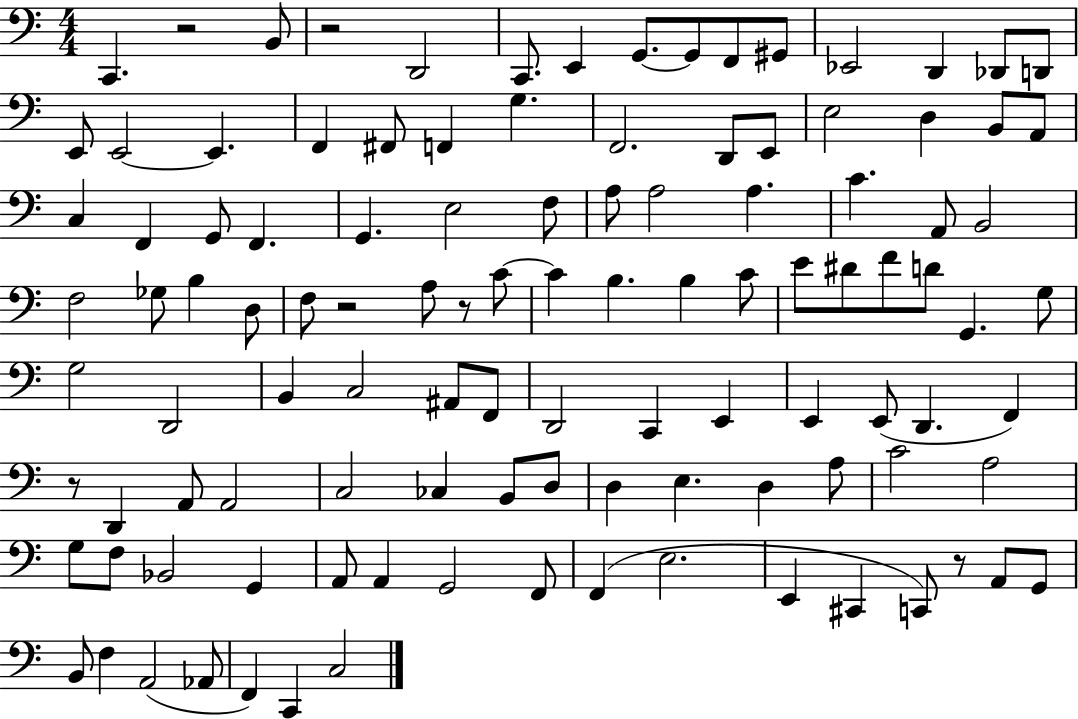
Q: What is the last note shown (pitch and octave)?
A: C3